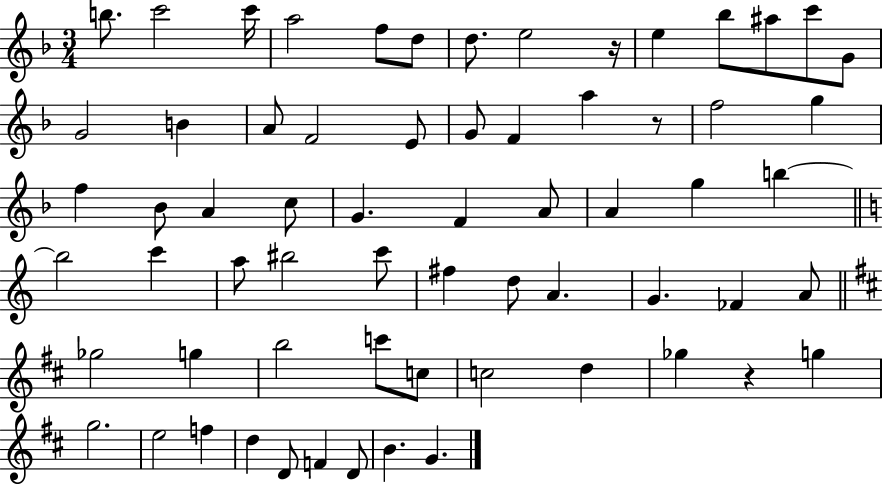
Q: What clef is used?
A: treble